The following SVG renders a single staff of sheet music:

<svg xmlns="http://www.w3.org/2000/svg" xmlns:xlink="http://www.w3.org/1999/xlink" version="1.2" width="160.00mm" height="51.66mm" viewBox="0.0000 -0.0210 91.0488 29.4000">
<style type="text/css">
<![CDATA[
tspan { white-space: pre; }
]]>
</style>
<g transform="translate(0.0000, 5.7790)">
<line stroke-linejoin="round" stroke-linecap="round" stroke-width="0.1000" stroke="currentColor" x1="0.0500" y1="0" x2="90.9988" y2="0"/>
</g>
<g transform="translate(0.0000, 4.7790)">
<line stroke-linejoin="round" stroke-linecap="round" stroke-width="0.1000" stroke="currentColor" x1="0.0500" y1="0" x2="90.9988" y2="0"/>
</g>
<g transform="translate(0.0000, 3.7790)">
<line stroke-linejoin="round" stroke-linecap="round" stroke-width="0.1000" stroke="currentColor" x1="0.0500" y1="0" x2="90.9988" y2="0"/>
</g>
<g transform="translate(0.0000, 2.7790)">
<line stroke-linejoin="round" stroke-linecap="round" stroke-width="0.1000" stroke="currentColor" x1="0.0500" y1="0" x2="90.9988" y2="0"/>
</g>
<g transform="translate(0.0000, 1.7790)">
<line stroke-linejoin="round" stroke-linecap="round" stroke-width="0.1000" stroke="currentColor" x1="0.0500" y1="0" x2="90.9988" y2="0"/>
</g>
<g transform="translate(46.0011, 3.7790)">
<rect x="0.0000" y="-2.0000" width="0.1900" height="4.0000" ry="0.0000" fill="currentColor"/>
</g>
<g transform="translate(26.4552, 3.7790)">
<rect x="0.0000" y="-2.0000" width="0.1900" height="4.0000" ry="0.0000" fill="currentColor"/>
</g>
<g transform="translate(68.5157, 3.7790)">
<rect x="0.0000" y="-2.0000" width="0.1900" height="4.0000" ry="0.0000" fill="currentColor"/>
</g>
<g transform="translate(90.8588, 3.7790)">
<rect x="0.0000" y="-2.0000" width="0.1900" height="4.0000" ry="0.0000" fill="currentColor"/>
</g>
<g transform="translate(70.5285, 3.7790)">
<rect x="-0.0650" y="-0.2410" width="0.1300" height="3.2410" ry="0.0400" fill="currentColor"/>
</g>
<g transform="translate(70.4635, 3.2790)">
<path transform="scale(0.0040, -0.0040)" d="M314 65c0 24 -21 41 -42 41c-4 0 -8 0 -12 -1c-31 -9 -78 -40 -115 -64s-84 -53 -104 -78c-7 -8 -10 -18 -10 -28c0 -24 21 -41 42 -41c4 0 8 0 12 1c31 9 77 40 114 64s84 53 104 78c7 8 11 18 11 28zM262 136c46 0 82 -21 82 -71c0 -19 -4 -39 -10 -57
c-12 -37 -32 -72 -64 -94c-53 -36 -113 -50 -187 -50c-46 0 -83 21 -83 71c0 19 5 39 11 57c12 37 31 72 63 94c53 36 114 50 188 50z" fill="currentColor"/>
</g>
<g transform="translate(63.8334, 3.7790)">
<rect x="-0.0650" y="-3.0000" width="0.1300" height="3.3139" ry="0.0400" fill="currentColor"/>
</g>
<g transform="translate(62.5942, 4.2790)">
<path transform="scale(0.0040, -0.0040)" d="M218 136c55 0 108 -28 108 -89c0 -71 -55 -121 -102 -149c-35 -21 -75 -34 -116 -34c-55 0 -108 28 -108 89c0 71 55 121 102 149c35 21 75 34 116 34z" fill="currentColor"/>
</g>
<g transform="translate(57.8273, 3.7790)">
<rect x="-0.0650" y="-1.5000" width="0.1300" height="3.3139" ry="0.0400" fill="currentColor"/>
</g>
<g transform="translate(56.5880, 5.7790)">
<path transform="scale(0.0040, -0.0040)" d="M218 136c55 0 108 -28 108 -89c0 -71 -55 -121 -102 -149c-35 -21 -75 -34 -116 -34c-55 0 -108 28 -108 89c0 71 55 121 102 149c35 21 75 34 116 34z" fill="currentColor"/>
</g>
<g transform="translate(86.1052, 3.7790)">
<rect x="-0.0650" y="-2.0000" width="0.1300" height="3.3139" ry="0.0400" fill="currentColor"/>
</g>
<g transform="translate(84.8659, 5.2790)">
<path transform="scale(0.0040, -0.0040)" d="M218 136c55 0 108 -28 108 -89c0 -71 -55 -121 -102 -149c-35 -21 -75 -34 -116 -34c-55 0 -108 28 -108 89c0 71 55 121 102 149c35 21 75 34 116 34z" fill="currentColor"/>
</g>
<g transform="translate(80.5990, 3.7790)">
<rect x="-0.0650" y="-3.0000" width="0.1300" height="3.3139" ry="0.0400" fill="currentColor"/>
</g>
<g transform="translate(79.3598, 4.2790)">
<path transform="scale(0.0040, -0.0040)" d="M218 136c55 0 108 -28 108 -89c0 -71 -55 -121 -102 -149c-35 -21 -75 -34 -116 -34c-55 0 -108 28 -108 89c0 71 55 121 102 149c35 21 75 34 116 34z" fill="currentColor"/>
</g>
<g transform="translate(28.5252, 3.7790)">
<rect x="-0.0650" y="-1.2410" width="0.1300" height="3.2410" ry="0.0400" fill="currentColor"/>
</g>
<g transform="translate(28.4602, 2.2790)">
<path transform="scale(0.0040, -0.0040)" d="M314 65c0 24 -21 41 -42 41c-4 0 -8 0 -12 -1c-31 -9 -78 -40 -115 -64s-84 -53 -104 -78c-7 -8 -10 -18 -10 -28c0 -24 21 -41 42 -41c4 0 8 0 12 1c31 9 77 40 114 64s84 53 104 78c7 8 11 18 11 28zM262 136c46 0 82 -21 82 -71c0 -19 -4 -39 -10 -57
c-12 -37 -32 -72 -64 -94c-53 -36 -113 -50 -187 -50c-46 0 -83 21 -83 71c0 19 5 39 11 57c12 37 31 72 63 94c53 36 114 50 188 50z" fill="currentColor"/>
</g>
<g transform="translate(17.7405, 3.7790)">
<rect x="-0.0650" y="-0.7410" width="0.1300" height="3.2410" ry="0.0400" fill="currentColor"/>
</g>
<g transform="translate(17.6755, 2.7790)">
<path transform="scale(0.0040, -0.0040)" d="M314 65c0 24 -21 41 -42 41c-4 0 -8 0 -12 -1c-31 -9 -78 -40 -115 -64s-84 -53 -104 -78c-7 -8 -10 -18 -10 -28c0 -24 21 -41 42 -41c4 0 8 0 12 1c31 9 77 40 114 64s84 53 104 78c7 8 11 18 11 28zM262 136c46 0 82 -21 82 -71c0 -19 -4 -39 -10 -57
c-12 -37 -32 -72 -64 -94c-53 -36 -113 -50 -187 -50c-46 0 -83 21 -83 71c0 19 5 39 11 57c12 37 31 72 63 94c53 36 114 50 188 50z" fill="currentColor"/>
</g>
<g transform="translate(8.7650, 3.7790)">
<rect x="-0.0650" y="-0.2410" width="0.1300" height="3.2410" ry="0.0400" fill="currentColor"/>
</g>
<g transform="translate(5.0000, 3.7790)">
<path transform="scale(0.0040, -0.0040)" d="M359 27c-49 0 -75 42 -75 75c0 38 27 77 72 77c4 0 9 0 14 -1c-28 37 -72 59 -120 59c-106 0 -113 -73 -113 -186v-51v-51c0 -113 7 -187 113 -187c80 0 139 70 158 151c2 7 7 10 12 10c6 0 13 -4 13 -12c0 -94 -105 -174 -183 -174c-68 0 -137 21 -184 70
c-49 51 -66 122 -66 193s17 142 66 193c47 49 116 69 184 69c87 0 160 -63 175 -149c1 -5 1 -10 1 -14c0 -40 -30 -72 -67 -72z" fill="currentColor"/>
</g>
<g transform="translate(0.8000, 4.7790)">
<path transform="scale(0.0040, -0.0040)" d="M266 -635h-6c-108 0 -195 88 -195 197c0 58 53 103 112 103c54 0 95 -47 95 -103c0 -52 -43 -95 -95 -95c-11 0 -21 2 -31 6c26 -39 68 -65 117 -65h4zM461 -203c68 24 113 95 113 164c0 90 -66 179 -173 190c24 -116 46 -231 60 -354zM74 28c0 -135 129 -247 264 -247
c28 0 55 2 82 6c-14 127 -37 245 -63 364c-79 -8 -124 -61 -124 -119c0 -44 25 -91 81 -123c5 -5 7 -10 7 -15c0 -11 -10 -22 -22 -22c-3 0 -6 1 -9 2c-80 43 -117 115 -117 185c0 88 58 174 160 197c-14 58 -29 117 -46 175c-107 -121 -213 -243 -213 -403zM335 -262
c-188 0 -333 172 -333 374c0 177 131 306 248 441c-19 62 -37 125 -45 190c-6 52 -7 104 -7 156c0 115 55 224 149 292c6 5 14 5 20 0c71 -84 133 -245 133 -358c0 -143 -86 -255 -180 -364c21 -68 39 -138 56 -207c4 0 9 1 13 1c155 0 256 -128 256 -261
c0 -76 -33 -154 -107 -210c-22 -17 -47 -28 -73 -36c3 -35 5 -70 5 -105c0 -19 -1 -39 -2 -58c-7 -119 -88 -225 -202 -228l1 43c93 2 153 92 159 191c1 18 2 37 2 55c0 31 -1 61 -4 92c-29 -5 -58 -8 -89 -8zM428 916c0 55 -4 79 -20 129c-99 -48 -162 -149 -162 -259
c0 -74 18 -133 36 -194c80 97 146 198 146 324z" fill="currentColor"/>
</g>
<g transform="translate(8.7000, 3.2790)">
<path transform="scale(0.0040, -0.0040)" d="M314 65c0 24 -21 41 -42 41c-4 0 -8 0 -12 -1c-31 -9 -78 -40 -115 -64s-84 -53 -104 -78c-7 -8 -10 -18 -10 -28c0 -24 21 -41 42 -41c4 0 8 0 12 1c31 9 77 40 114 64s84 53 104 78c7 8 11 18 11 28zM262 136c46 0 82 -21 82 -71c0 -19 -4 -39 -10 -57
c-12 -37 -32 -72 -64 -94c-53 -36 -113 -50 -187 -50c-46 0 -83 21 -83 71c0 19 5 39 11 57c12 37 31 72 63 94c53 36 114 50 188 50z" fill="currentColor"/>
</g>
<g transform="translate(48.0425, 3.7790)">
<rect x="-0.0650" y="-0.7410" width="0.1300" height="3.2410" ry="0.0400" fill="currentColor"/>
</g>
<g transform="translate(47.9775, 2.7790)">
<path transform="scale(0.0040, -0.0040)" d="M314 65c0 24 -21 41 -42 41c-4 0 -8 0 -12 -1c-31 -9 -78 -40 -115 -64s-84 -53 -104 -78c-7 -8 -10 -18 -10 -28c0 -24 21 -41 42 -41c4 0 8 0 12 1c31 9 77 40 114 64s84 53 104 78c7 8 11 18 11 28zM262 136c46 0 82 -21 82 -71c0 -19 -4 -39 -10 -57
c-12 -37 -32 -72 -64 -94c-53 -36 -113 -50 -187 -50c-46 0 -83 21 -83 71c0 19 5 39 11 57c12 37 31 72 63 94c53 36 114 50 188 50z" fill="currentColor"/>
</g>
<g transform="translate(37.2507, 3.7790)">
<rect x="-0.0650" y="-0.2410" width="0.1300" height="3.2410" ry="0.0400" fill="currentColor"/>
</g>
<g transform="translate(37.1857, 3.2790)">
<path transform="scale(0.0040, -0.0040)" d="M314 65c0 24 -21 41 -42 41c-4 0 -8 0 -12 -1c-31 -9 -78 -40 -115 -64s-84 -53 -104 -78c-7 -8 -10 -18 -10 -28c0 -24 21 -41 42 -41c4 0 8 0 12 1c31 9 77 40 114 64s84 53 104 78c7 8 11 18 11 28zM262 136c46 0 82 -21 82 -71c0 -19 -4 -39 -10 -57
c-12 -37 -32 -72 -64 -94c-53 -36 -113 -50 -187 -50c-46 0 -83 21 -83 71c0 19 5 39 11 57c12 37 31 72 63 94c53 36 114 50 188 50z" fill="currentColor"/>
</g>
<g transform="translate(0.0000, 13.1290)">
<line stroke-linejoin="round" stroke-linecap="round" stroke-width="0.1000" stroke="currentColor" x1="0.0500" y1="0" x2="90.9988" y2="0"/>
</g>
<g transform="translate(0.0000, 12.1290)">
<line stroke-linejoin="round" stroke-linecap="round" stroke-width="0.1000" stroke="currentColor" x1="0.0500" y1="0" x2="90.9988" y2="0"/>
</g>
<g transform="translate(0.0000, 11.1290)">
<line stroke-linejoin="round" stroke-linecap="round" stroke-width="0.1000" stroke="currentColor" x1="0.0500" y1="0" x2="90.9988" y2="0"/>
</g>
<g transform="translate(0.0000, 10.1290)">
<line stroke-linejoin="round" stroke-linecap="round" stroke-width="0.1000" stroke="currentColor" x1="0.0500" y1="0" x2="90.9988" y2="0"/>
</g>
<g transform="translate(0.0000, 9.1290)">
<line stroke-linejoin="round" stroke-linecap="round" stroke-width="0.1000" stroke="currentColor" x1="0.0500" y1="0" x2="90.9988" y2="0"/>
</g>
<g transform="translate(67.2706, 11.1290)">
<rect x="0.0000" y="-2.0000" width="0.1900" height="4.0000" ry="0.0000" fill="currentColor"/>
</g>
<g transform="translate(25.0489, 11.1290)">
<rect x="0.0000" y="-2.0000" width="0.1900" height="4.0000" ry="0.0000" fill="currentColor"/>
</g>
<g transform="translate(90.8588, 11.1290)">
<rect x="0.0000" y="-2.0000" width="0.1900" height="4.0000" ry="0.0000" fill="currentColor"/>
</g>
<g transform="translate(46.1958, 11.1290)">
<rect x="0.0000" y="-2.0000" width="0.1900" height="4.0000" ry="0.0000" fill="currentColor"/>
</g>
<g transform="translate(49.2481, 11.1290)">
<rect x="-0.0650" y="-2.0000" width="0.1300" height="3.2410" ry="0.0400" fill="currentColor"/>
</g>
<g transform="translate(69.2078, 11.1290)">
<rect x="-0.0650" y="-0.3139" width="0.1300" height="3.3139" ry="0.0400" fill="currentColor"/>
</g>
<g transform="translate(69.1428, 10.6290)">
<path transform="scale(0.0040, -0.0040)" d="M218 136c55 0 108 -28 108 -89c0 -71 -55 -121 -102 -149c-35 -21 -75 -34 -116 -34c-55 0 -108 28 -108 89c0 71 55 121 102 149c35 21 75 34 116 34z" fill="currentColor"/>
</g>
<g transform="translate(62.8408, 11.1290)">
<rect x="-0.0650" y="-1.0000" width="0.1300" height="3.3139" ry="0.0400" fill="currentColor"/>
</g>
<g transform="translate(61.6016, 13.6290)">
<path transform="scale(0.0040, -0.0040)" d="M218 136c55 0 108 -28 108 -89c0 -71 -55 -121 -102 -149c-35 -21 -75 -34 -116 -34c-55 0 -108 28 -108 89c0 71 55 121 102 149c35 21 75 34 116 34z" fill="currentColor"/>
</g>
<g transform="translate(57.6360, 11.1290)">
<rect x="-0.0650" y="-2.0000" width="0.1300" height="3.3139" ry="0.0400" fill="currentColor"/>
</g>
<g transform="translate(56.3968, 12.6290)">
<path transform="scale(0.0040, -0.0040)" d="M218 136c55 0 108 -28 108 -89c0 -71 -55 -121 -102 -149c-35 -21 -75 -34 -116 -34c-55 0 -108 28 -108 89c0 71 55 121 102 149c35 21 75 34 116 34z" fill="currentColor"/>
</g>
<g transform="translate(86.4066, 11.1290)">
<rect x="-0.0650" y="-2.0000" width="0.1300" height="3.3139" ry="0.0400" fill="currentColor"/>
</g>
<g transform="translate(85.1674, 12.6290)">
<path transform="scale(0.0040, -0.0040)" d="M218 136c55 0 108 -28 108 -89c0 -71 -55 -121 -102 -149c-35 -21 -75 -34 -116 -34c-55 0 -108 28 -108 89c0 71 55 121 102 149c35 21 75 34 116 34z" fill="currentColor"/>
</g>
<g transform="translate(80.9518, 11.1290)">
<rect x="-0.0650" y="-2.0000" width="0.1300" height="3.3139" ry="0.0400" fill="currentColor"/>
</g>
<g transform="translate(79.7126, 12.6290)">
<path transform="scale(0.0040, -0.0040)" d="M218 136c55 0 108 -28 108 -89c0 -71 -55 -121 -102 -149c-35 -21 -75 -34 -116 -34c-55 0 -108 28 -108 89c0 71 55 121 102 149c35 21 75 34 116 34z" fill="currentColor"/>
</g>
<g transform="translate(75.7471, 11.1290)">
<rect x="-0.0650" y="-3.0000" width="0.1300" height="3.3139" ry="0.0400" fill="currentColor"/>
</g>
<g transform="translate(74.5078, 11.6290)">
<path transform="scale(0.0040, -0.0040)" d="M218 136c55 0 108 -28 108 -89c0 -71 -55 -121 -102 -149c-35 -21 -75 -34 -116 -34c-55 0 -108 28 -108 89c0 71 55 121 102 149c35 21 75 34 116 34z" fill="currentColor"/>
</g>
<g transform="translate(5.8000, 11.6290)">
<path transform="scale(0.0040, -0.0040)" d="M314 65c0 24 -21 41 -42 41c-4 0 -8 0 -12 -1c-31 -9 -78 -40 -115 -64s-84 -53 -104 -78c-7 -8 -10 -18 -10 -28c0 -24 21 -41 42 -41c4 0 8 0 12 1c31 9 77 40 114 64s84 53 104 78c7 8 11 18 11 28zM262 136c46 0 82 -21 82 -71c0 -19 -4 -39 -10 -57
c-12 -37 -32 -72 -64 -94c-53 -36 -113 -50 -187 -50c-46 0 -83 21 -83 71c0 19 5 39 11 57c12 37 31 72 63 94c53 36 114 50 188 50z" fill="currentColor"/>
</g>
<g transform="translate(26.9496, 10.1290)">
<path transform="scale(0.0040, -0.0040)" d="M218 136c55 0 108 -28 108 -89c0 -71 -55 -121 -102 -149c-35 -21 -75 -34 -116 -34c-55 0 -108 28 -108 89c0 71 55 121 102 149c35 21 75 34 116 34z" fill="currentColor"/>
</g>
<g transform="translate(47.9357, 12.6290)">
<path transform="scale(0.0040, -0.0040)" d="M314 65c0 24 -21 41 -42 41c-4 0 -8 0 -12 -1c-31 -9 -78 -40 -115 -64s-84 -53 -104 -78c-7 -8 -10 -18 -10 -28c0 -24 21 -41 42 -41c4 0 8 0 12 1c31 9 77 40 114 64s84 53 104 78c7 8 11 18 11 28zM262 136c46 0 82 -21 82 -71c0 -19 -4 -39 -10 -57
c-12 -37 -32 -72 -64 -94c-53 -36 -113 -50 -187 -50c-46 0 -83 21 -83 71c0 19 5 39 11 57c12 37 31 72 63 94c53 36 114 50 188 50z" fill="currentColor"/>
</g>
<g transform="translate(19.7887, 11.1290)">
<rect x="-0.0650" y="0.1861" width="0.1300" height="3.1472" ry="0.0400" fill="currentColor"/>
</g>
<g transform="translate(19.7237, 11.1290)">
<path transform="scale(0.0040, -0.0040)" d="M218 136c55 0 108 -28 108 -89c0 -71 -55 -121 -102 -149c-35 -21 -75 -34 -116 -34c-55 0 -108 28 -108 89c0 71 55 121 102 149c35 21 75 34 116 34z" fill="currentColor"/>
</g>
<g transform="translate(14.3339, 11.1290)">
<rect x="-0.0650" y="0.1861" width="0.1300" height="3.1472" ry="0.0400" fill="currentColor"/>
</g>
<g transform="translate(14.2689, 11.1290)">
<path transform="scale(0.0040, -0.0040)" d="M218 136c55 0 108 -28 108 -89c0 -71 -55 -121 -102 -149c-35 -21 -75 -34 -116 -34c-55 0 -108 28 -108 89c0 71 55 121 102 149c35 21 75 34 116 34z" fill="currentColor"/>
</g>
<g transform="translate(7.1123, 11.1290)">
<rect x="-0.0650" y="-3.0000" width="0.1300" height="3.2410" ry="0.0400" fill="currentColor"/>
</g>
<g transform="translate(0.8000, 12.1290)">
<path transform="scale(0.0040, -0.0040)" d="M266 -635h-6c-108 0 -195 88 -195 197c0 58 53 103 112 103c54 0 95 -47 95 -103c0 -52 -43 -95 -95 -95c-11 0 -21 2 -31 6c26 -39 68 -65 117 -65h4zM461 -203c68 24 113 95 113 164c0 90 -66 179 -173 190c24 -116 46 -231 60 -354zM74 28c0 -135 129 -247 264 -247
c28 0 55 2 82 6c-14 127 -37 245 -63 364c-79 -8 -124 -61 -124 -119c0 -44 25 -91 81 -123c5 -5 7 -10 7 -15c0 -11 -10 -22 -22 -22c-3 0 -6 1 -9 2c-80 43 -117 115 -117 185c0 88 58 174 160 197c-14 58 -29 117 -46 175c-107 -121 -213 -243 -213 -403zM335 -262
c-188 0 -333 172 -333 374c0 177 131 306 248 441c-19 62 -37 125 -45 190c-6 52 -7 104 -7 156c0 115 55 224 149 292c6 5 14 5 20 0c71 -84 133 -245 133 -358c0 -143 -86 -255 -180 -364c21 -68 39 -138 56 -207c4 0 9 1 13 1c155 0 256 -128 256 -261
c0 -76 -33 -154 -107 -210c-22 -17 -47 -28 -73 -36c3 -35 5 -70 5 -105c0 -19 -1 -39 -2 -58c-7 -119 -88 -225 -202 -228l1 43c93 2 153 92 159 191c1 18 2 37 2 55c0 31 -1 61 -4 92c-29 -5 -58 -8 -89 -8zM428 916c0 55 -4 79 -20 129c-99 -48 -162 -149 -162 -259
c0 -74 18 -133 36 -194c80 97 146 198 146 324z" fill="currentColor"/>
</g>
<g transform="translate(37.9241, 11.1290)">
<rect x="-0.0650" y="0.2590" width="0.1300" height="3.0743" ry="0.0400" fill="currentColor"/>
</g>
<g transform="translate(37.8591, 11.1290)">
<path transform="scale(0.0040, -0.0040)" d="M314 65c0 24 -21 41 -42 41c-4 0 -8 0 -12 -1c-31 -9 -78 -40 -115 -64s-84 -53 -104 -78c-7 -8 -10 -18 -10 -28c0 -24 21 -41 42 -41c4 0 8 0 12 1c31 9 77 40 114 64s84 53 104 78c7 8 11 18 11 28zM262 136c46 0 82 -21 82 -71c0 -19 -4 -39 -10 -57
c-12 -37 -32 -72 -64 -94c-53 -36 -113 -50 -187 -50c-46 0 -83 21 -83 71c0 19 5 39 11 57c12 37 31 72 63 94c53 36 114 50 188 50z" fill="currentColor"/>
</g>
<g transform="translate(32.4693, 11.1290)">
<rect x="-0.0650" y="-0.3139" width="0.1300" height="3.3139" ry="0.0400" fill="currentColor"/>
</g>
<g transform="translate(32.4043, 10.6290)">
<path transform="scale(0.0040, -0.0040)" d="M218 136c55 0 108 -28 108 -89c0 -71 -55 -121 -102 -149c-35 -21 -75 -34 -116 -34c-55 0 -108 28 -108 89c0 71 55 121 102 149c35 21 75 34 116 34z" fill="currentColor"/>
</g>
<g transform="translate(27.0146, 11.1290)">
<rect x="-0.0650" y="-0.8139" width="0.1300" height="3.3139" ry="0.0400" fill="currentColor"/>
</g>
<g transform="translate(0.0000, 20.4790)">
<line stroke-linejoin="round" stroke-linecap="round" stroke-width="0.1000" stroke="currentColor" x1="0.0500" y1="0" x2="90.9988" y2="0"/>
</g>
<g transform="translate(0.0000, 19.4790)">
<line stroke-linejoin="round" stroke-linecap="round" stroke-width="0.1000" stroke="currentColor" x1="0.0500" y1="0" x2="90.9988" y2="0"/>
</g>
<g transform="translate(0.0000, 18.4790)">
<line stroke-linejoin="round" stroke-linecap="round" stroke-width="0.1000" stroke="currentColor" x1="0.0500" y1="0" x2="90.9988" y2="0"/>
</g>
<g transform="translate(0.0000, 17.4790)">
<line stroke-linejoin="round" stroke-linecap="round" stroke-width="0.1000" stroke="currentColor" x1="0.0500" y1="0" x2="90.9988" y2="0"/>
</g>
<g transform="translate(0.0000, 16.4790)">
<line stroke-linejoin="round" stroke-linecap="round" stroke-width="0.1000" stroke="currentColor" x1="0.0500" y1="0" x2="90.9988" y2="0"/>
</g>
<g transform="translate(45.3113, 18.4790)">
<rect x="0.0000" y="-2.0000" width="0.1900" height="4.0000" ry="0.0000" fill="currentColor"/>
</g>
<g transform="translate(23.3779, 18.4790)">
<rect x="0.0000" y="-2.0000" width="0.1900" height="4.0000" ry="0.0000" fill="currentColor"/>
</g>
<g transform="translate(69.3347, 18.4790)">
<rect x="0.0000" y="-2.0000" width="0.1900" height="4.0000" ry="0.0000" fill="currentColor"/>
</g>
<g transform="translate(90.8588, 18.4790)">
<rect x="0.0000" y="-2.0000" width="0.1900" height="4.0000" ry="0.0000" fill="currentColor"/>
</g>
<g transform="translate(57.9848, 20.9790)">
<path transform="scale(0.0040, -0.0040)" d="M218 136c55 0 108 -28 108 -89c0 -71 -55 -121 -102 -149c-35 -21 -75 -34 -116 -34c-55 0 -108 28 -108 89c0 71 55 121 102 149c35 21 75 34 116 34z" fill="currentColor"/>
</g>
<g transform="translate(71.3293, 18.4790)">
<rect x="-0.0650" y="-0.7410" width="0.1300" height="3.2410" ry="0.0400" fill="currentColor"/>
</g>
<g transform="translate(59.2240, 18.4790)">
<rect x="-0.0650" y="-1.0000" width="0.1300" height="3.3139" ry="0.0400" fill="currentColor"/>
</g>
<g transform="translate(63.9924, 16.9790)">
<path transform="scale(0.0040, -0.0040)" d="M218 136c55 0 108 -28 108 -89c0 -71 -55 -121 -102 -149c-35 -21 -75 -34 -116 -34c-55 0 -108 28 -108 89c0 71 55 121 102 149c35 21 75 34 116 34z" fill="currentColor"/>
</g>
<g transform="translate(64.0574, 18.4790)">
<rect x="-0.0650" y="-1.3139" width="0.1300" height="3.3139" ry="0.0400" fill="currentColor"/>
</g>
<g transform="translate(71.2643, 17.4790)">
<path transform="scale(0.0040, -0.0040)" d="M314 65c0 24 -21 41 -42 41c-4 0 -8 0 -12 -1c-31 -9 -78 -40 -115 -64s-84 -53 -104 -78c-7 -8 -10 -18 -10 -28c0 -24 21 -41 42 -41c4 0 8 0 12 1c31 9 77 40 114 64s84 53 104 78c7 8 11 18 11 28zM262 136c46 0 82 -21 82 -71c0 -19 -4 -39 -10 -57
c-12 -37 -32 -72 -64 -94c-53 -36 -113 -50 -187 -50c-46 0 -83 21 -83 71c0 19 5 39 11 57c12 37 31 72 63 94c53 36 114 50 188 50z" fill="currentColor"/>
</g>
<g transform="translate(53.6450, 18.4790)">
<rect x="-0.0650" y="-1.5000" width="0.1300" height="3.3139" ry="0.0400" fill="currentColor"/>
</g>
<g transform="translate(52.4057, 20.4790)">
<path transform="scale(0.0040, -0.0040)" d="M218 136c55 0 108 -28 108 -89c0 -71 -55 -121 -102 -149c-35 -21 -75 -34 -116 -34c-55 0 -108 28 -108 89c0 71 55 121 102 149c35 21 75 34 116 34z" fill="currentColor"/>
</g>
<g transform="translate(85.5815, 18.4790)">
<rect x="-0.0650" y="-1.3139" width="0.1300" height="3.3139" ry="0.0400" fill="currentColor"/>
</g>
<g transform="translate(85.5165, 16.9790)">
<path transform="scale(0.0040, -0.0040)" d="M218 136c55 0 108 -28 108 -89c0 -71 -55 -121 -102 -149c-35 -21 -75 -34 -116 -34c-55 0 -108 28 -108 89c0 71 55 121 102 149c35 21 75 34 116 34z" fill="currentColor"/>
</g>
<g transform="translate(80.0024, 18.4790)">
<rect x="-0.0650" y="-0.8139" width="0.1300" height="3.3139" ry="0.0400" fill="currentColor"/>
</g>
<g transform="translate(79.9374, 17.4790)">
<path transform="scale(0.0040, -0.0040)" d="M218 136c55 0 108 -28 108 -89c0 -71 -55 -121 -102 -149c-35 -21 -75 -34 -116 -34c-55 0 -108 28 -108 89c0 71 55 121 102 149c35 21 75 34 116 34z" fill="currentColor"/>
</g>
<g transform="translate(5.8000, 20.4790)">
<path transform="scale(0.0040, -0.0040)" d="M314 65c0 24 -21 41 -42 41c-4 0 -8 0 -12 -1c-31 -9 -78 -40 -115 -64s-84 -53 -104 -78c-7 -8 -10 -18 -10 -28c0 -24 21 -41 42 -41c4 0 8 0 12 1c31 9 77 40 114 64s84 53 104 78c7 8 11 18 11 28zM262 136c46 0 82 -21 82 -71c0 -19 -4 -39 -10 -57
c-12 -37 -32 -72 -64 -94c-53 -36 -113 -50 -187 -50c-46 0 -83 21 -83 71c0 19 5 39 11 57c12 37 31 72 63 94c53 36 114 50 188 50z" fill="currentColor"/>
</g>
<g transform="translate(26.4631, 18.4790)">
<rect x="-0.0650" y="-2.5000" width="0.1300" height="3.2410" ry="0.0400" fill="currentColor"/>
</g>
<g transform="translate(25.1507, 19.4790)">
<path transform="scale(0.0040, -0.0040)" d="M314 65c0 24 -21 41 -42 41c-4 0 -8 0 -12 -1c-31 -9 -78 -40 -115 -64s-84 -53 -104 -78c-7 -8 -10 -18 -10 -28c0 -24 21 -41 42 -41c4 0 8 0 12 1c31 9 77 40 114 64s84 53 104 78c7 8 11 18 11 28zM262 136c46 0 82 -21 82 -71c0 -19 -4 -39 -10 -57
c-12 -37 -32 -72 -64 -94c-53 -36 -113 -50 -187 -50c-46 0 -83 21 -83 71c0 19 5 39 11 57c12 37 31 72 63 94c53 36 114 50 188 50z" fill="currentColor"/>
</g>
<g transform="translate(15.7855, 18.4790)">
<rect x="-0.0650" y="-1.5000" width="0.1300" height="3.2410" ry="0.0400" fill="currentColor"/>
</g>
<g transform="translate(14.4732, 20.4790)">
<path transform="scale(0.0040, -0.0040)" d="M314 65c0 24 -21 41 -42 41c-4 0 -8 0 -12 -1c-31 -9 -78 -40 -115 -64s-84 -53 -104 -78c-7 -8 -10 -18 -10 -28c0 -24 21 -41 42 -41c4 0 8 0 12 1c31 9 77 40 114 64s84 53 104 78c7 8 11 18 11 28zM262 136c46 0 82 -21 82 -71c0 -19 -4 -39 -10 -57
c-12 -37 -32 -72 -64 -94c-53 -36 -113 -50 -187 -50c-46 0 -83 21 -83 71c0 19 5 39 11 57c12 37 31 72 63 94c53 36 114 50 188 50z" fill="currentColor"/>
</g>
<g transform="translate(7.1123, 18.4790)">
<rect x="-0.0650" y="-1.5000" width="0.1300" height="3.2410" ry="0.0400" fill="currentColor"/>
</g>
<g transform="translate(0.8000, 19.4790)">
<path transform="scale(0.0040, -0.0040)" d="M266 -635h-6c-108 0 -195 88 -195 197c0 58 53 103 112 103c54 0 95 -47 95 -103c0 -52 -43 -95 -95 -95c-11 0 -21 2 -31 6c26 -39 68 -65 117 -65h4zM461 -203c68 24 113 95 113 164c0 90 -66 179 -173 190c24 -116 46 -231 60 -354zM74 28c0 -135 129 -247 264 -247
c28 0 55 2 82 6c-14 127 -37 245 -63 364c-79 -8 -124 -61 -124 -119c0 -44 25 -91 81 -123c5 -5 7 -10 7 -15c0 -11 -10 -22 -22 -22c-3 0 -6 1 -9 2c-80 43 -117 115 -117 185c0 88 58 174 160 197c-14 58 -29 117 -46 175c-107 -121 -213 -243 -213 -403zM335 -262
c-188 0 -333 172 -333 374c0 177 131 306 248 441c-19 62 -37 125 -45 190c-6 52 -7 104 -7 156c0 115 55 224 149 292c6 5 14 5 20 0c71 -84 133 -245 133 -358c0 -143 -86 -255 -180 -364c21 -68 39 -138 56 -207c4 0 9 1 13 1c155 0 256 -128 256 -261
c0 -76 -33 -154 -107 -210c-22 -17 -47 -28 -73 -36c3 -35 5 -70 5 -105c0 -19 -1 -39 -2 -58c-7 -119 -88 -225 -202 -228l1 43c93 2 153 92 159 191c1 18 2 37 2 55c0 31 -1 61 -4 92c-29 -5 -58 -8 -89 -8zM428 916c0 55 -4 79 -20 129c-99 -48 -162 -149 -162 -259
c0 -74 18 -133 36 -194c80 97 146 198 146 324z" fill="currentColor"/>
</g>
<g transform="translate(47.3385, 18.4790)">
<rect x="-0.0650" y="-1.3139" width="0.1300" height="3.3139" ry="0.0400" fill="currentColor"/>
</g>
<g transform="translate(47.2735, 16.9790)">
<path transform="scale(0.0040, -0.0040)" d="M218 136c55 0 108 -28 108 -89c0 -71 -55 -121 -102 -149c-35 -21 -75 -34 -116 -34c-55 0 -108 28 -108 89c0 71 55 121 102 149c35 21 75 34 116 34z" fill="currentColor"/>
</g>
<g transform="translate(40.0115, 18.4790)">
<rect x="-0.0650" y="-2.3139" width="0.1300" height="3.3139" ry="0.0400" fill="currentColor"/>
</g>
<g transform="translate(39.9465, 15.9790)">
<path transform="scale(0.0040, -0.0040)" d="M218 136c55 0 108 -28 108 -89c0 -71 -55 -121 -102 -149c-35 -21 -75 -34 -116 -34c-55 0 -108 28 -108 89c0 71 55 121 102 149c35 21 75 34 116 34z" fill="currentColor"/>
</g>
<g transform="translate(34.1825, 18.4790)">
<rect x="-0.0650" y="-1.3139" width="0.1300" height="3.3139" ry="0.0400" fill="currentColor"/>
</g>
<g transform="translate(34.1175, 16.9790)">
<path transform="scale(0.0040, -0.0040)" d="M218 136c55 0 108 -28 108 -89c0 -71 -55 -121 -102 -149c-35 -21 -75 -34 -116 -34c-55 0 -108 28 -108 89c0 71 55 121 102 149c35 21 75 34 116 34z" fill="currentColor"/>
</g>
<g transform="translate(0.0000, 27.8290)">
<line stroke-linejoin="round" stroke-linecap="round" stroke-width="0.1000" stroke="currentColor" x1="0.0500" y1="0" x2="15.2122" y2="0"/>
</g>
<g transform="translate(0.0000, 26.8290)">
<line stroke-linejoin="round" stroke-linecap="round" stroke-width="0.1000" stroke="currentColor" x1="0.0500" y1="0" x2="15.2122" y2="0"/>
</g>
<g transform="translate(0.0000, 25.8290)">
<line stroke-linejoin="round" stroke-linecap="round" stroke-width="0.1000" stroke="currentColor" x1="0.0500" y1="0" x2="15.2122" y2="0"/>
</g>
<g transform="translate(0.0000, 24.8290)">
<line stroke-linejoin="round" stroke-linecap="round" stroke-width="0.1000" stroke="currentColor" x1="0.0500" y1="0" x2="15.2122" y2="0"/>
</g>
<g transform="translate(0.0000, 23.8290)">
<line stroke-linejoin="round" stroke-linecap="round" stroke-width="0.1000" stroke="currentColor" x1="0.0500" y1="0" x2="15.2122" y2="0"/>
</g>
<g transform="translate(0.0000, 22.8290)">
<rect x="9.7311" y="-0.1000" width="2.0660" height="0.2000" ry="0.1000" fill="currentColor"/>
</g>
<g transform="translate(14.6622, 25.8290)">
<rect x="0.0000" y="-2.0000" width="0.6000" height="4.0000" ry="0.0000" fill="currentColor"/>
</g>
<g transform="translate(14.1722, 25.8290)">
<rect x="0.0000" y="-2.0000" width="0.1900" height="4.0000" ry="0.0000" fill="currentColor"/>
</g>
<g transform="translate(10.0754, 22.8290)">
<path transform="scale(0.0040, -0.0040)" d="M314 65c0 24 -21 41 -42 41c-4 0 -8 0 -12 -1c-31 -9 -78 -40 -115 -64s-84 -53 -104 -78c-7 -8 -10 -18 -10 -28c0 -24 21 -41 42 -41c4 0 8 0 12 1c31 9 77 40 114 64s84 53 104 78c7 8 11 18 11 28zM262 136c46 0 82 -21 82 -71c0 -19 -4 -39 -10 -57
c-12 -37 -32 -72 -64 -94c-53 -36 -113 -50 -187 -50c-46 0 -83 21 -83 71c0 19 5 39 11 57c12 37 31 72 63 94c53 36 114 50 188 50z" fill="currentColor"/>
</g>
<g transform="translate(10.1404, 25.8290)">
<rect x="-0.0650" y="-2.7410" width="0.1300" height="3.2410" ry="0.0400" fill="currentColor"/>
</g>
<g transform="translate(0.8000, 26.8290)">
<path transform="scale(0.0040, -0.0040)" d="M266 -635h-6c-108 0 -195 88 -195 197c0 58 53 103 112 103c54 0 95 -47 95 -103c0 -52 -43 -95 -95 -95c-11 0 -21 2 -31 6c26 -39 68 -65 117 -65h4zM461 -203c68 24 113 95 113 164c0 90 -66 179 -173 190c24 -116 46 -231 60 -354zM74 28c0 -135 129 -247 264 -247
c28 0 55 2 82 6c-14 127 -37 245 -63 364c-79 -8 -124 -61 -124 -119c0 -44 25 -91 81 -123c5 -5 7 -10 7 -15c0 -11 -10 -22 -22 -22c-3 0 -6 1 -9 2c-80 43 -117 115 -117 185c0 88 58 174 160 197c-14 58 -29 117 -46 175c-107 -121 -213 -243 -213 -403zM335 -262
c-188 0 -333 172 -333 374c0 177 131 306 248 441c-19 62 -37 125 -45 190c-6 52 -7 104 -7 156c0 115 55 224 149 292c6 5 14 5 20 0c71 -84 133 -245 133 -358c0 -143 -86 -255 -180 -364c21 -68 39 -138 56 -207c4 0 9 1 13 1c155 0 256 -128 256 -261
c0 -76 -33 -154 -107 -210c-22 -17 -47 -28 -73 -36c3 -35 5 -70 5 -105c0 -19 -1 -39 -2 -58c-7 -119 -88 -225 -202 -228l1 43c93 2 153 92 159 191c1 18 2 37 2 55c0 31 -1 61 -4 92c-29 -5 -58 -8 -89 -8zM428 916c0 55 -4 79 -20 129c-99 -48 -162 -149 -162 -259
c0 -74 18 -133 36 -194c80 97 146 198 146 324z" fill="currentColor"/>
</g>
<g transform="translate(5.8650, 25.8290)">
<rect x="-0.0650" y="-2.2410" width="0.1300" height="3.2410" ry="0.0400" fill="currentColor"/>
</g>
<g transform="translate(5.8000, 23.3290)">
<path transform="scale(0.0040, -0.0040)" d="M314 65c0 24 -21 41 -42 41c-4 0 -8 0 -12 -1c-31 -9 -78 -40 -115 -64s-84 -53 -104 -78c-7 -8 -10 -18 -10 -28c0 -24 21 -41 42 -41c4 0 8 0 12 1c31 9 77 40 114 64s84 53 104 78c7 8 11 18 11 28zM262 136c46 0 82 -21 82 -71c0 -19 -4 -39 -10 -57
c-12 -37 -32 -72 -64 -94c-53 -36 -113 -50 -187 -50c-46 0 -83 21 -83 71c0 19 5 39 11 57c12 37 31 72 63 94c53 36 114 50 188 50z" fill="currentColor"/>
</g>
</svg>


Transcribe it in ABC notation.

X:1
T:
M:C
L:1/8
K:C
c4 d4 | e4 c4 | d4 E2 A2 | c4 A2 F2 |
A4 B2 B2 | d2 c2 B4 | F4 F2 D2 | c2 A2 F2 F2 |
E4 E4 | G4 e2 g2 | e2 E2 D2 e2 | d4 d2 e2 |
g4 a4 |]